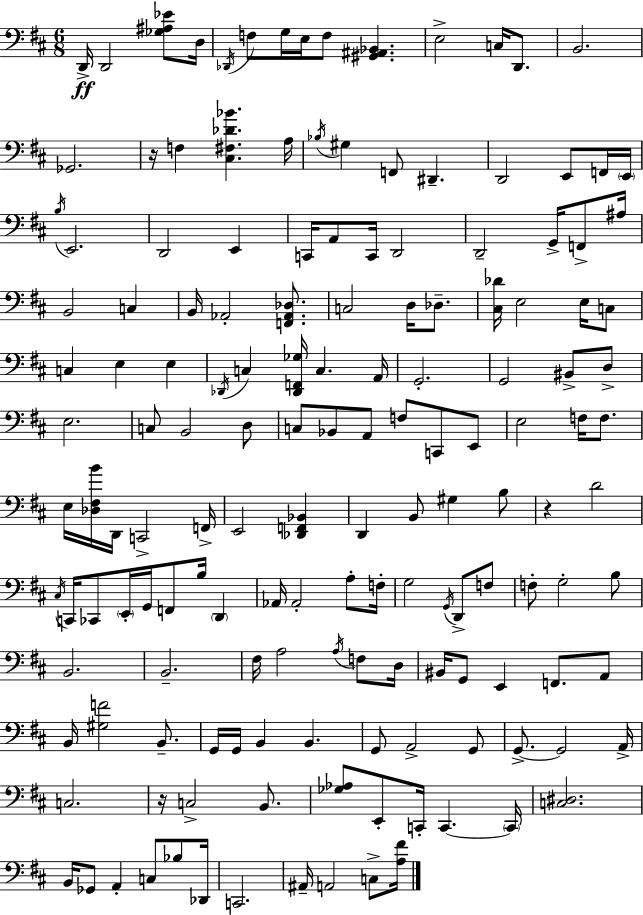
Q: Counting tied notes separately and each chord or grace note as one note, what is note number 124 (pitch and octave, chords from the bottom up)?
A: B2